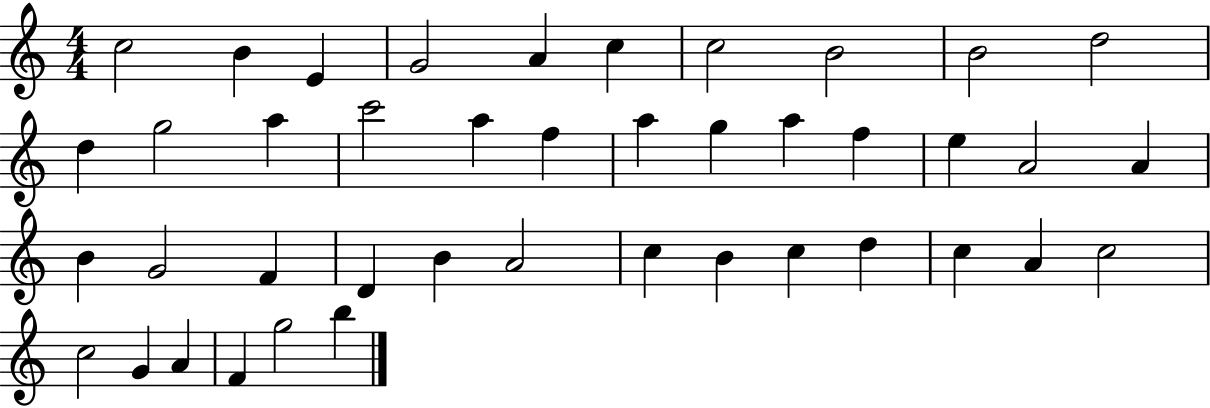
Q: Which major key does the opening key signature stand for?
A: C major